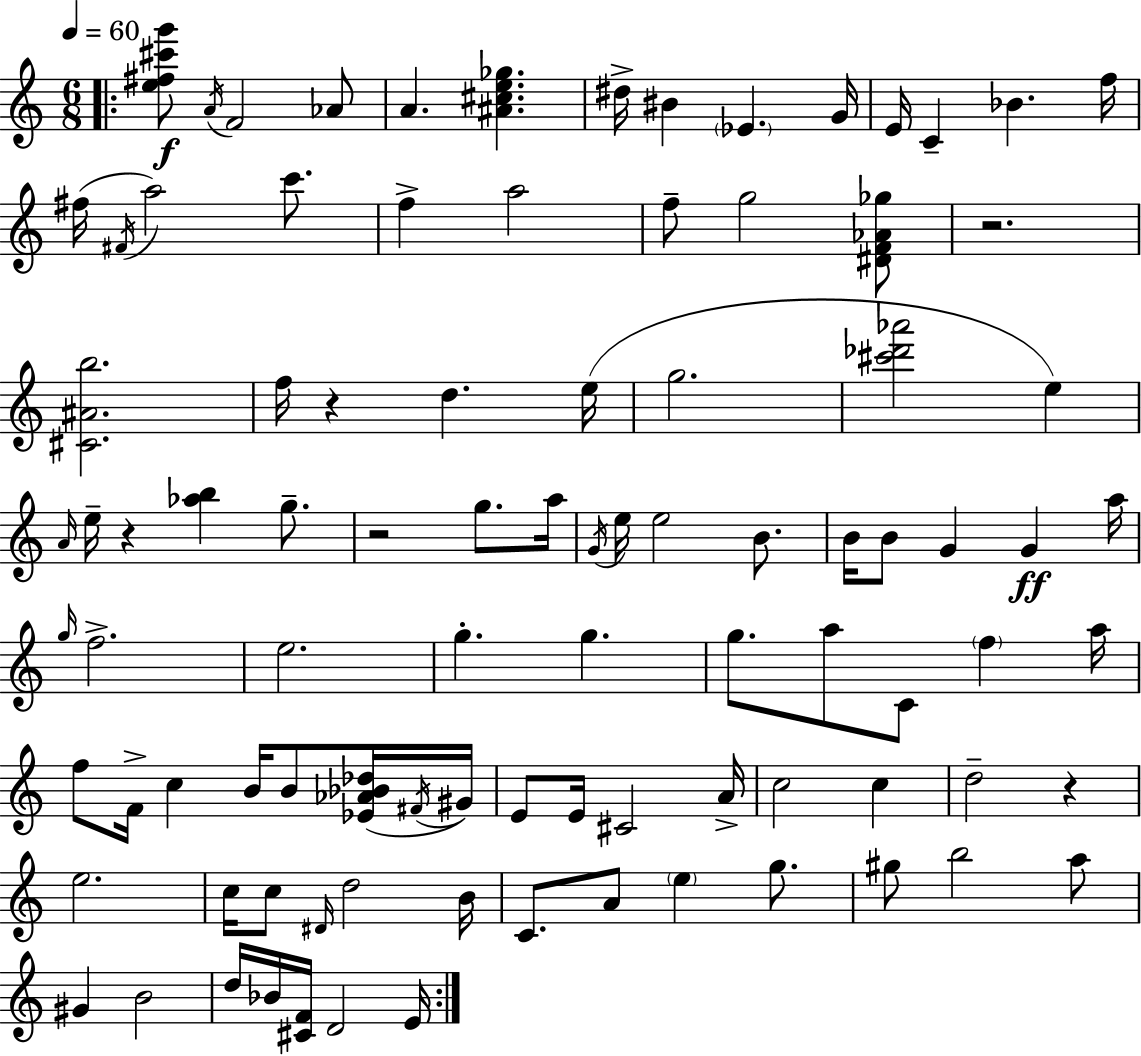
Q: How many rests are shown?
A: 5